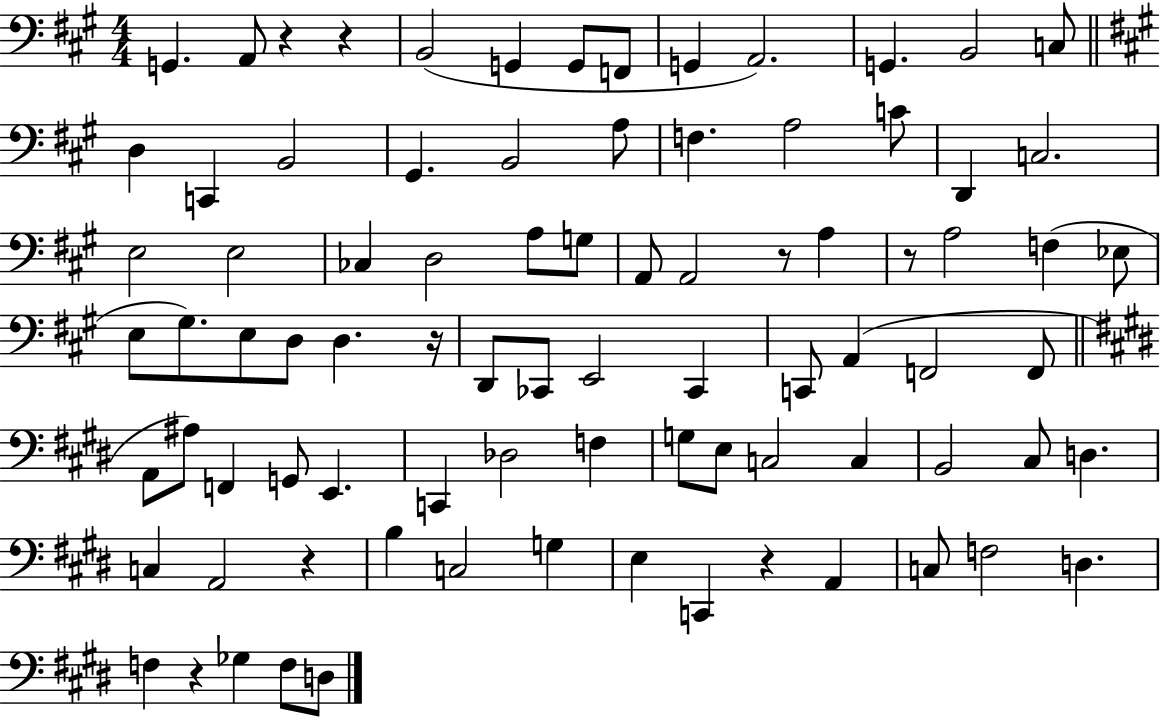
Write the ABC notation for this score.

X:1
T:
M:4/4
L:1/8
K:A clef=bass
=G,,3 A,, z2 z2 | (B,,4 =G,,2 =G,, =F,, | =G,,2 A,,6) | =G,,3 B,,4 =C, ||
K:A clef=bass
D,2 =C,,2 B,,4 | G,,3 B,,4 A, | =F,3 A,4 =C | D,,2 =C,6 |
E,4 E,4 | _C,2 D,4 A, =G, | A,, A,,4 z A,2 | z A,4 (=F,2 _E, |
E, G,3/2) E, D, D,3 z/2 | D,, _C,, E,,4 _C,,2 | =C,, (A,,2 =F,,4 =F,, ||
K:E clef=bass
A,, ^A,) =F,,2 =G,, E,,3 | =C,,2 _D,4 =F,2 | =G, E, =C,4 =C,2 | B,,4 C, =D,3 |
=C,2 A,,4 z2 | B,2 =C,4 =G,2 | E,2 =C,,2 z2 A,,2 | =C, =F,4 =D,3 |
=F,2 z2 _G,2 =F, =D, |]